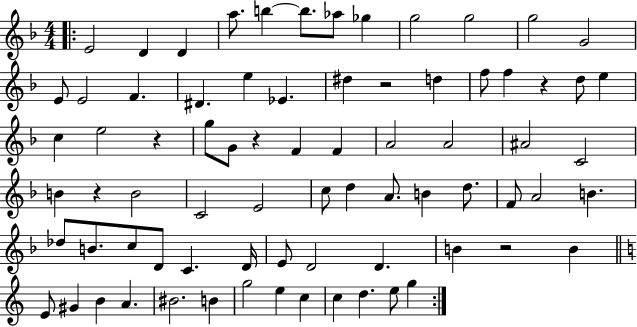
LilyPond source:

{
  \clef treble
  \numericTimeSignature
  \time 4/4
  \key f \major
  \repeat volta 2 { \bar ".|:" e'2 d'4 d'4 | a''8. b''4~ b''8. aes''8 ges''4 | g''2 g''2 | g''2 g'2 | \break e'8 e'2 f'4. | dis'4. e''4 ees'4. | dis''4 r2 d''4 | f''8 f''4 r4 d''8 e''4 | \break c''4 e''2 r4 | g''8 g'8 r4 f'4 f'4 | a'2 a'2 | ais'2 c'2 | \break b'4 r4 b'2 | c'2 e'2 | c''8 d''4 a'8. b'4 d''8. | f'8 a'2 b'4. | \break des''8 b'8. c''8 d'8 c'4. d'16 | e'8 d'2 d'4. | b'4 r2 b'4 | \bar "||" \break \key c \major e'8 gis'4 b'4 a'4. | bis'2. b'4 | g''2 e''4 c''4 | c''4 d''4. e''8 g''4 | \break }
}